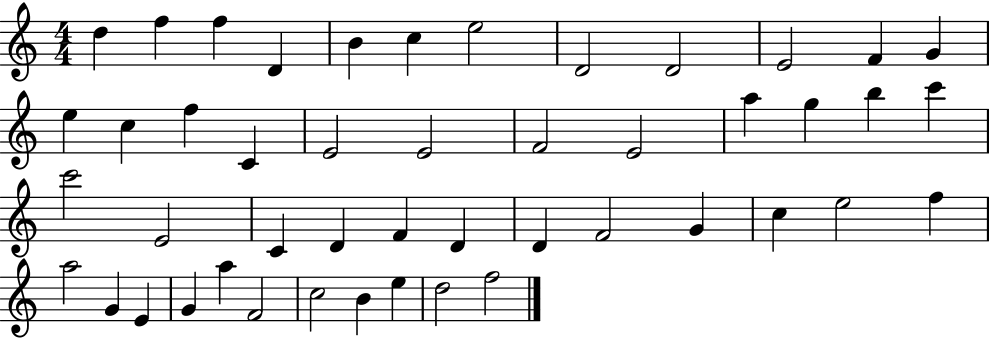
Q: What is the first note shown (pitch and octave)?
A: D5